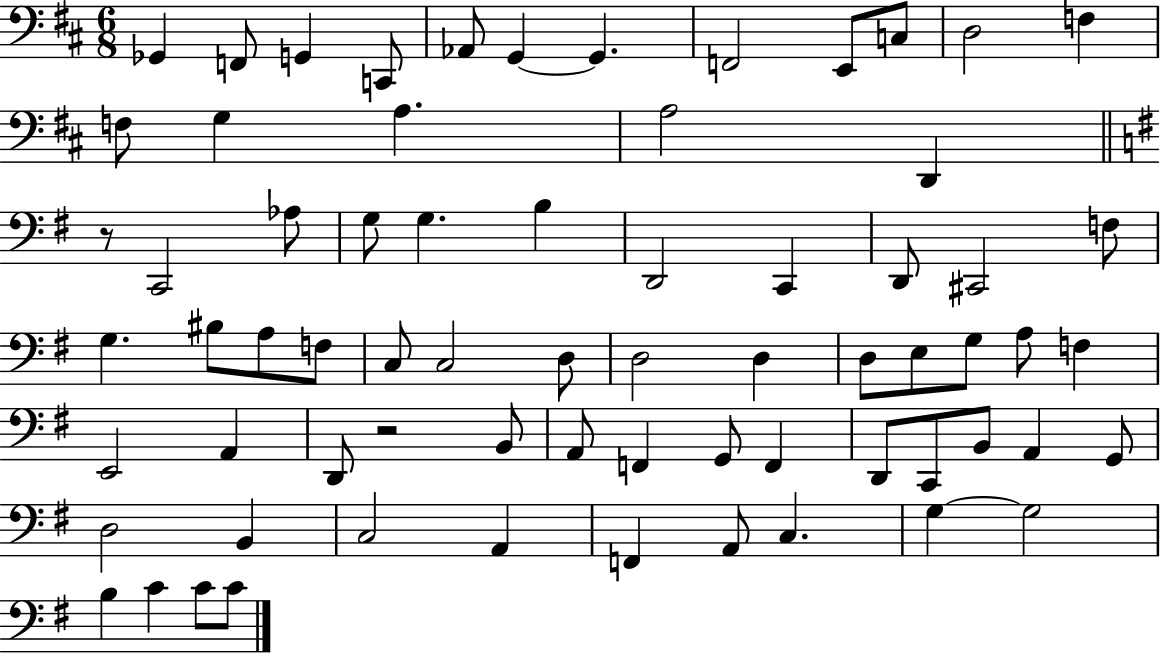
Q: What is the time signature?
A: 6/8